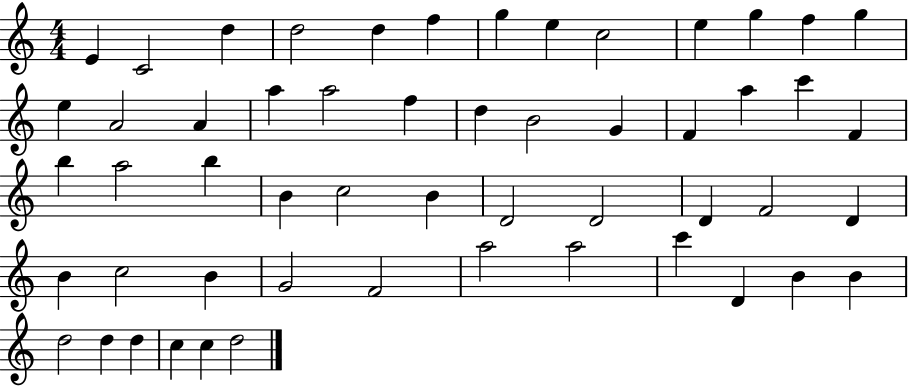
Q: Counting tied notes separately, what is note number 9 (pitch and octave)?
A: C5